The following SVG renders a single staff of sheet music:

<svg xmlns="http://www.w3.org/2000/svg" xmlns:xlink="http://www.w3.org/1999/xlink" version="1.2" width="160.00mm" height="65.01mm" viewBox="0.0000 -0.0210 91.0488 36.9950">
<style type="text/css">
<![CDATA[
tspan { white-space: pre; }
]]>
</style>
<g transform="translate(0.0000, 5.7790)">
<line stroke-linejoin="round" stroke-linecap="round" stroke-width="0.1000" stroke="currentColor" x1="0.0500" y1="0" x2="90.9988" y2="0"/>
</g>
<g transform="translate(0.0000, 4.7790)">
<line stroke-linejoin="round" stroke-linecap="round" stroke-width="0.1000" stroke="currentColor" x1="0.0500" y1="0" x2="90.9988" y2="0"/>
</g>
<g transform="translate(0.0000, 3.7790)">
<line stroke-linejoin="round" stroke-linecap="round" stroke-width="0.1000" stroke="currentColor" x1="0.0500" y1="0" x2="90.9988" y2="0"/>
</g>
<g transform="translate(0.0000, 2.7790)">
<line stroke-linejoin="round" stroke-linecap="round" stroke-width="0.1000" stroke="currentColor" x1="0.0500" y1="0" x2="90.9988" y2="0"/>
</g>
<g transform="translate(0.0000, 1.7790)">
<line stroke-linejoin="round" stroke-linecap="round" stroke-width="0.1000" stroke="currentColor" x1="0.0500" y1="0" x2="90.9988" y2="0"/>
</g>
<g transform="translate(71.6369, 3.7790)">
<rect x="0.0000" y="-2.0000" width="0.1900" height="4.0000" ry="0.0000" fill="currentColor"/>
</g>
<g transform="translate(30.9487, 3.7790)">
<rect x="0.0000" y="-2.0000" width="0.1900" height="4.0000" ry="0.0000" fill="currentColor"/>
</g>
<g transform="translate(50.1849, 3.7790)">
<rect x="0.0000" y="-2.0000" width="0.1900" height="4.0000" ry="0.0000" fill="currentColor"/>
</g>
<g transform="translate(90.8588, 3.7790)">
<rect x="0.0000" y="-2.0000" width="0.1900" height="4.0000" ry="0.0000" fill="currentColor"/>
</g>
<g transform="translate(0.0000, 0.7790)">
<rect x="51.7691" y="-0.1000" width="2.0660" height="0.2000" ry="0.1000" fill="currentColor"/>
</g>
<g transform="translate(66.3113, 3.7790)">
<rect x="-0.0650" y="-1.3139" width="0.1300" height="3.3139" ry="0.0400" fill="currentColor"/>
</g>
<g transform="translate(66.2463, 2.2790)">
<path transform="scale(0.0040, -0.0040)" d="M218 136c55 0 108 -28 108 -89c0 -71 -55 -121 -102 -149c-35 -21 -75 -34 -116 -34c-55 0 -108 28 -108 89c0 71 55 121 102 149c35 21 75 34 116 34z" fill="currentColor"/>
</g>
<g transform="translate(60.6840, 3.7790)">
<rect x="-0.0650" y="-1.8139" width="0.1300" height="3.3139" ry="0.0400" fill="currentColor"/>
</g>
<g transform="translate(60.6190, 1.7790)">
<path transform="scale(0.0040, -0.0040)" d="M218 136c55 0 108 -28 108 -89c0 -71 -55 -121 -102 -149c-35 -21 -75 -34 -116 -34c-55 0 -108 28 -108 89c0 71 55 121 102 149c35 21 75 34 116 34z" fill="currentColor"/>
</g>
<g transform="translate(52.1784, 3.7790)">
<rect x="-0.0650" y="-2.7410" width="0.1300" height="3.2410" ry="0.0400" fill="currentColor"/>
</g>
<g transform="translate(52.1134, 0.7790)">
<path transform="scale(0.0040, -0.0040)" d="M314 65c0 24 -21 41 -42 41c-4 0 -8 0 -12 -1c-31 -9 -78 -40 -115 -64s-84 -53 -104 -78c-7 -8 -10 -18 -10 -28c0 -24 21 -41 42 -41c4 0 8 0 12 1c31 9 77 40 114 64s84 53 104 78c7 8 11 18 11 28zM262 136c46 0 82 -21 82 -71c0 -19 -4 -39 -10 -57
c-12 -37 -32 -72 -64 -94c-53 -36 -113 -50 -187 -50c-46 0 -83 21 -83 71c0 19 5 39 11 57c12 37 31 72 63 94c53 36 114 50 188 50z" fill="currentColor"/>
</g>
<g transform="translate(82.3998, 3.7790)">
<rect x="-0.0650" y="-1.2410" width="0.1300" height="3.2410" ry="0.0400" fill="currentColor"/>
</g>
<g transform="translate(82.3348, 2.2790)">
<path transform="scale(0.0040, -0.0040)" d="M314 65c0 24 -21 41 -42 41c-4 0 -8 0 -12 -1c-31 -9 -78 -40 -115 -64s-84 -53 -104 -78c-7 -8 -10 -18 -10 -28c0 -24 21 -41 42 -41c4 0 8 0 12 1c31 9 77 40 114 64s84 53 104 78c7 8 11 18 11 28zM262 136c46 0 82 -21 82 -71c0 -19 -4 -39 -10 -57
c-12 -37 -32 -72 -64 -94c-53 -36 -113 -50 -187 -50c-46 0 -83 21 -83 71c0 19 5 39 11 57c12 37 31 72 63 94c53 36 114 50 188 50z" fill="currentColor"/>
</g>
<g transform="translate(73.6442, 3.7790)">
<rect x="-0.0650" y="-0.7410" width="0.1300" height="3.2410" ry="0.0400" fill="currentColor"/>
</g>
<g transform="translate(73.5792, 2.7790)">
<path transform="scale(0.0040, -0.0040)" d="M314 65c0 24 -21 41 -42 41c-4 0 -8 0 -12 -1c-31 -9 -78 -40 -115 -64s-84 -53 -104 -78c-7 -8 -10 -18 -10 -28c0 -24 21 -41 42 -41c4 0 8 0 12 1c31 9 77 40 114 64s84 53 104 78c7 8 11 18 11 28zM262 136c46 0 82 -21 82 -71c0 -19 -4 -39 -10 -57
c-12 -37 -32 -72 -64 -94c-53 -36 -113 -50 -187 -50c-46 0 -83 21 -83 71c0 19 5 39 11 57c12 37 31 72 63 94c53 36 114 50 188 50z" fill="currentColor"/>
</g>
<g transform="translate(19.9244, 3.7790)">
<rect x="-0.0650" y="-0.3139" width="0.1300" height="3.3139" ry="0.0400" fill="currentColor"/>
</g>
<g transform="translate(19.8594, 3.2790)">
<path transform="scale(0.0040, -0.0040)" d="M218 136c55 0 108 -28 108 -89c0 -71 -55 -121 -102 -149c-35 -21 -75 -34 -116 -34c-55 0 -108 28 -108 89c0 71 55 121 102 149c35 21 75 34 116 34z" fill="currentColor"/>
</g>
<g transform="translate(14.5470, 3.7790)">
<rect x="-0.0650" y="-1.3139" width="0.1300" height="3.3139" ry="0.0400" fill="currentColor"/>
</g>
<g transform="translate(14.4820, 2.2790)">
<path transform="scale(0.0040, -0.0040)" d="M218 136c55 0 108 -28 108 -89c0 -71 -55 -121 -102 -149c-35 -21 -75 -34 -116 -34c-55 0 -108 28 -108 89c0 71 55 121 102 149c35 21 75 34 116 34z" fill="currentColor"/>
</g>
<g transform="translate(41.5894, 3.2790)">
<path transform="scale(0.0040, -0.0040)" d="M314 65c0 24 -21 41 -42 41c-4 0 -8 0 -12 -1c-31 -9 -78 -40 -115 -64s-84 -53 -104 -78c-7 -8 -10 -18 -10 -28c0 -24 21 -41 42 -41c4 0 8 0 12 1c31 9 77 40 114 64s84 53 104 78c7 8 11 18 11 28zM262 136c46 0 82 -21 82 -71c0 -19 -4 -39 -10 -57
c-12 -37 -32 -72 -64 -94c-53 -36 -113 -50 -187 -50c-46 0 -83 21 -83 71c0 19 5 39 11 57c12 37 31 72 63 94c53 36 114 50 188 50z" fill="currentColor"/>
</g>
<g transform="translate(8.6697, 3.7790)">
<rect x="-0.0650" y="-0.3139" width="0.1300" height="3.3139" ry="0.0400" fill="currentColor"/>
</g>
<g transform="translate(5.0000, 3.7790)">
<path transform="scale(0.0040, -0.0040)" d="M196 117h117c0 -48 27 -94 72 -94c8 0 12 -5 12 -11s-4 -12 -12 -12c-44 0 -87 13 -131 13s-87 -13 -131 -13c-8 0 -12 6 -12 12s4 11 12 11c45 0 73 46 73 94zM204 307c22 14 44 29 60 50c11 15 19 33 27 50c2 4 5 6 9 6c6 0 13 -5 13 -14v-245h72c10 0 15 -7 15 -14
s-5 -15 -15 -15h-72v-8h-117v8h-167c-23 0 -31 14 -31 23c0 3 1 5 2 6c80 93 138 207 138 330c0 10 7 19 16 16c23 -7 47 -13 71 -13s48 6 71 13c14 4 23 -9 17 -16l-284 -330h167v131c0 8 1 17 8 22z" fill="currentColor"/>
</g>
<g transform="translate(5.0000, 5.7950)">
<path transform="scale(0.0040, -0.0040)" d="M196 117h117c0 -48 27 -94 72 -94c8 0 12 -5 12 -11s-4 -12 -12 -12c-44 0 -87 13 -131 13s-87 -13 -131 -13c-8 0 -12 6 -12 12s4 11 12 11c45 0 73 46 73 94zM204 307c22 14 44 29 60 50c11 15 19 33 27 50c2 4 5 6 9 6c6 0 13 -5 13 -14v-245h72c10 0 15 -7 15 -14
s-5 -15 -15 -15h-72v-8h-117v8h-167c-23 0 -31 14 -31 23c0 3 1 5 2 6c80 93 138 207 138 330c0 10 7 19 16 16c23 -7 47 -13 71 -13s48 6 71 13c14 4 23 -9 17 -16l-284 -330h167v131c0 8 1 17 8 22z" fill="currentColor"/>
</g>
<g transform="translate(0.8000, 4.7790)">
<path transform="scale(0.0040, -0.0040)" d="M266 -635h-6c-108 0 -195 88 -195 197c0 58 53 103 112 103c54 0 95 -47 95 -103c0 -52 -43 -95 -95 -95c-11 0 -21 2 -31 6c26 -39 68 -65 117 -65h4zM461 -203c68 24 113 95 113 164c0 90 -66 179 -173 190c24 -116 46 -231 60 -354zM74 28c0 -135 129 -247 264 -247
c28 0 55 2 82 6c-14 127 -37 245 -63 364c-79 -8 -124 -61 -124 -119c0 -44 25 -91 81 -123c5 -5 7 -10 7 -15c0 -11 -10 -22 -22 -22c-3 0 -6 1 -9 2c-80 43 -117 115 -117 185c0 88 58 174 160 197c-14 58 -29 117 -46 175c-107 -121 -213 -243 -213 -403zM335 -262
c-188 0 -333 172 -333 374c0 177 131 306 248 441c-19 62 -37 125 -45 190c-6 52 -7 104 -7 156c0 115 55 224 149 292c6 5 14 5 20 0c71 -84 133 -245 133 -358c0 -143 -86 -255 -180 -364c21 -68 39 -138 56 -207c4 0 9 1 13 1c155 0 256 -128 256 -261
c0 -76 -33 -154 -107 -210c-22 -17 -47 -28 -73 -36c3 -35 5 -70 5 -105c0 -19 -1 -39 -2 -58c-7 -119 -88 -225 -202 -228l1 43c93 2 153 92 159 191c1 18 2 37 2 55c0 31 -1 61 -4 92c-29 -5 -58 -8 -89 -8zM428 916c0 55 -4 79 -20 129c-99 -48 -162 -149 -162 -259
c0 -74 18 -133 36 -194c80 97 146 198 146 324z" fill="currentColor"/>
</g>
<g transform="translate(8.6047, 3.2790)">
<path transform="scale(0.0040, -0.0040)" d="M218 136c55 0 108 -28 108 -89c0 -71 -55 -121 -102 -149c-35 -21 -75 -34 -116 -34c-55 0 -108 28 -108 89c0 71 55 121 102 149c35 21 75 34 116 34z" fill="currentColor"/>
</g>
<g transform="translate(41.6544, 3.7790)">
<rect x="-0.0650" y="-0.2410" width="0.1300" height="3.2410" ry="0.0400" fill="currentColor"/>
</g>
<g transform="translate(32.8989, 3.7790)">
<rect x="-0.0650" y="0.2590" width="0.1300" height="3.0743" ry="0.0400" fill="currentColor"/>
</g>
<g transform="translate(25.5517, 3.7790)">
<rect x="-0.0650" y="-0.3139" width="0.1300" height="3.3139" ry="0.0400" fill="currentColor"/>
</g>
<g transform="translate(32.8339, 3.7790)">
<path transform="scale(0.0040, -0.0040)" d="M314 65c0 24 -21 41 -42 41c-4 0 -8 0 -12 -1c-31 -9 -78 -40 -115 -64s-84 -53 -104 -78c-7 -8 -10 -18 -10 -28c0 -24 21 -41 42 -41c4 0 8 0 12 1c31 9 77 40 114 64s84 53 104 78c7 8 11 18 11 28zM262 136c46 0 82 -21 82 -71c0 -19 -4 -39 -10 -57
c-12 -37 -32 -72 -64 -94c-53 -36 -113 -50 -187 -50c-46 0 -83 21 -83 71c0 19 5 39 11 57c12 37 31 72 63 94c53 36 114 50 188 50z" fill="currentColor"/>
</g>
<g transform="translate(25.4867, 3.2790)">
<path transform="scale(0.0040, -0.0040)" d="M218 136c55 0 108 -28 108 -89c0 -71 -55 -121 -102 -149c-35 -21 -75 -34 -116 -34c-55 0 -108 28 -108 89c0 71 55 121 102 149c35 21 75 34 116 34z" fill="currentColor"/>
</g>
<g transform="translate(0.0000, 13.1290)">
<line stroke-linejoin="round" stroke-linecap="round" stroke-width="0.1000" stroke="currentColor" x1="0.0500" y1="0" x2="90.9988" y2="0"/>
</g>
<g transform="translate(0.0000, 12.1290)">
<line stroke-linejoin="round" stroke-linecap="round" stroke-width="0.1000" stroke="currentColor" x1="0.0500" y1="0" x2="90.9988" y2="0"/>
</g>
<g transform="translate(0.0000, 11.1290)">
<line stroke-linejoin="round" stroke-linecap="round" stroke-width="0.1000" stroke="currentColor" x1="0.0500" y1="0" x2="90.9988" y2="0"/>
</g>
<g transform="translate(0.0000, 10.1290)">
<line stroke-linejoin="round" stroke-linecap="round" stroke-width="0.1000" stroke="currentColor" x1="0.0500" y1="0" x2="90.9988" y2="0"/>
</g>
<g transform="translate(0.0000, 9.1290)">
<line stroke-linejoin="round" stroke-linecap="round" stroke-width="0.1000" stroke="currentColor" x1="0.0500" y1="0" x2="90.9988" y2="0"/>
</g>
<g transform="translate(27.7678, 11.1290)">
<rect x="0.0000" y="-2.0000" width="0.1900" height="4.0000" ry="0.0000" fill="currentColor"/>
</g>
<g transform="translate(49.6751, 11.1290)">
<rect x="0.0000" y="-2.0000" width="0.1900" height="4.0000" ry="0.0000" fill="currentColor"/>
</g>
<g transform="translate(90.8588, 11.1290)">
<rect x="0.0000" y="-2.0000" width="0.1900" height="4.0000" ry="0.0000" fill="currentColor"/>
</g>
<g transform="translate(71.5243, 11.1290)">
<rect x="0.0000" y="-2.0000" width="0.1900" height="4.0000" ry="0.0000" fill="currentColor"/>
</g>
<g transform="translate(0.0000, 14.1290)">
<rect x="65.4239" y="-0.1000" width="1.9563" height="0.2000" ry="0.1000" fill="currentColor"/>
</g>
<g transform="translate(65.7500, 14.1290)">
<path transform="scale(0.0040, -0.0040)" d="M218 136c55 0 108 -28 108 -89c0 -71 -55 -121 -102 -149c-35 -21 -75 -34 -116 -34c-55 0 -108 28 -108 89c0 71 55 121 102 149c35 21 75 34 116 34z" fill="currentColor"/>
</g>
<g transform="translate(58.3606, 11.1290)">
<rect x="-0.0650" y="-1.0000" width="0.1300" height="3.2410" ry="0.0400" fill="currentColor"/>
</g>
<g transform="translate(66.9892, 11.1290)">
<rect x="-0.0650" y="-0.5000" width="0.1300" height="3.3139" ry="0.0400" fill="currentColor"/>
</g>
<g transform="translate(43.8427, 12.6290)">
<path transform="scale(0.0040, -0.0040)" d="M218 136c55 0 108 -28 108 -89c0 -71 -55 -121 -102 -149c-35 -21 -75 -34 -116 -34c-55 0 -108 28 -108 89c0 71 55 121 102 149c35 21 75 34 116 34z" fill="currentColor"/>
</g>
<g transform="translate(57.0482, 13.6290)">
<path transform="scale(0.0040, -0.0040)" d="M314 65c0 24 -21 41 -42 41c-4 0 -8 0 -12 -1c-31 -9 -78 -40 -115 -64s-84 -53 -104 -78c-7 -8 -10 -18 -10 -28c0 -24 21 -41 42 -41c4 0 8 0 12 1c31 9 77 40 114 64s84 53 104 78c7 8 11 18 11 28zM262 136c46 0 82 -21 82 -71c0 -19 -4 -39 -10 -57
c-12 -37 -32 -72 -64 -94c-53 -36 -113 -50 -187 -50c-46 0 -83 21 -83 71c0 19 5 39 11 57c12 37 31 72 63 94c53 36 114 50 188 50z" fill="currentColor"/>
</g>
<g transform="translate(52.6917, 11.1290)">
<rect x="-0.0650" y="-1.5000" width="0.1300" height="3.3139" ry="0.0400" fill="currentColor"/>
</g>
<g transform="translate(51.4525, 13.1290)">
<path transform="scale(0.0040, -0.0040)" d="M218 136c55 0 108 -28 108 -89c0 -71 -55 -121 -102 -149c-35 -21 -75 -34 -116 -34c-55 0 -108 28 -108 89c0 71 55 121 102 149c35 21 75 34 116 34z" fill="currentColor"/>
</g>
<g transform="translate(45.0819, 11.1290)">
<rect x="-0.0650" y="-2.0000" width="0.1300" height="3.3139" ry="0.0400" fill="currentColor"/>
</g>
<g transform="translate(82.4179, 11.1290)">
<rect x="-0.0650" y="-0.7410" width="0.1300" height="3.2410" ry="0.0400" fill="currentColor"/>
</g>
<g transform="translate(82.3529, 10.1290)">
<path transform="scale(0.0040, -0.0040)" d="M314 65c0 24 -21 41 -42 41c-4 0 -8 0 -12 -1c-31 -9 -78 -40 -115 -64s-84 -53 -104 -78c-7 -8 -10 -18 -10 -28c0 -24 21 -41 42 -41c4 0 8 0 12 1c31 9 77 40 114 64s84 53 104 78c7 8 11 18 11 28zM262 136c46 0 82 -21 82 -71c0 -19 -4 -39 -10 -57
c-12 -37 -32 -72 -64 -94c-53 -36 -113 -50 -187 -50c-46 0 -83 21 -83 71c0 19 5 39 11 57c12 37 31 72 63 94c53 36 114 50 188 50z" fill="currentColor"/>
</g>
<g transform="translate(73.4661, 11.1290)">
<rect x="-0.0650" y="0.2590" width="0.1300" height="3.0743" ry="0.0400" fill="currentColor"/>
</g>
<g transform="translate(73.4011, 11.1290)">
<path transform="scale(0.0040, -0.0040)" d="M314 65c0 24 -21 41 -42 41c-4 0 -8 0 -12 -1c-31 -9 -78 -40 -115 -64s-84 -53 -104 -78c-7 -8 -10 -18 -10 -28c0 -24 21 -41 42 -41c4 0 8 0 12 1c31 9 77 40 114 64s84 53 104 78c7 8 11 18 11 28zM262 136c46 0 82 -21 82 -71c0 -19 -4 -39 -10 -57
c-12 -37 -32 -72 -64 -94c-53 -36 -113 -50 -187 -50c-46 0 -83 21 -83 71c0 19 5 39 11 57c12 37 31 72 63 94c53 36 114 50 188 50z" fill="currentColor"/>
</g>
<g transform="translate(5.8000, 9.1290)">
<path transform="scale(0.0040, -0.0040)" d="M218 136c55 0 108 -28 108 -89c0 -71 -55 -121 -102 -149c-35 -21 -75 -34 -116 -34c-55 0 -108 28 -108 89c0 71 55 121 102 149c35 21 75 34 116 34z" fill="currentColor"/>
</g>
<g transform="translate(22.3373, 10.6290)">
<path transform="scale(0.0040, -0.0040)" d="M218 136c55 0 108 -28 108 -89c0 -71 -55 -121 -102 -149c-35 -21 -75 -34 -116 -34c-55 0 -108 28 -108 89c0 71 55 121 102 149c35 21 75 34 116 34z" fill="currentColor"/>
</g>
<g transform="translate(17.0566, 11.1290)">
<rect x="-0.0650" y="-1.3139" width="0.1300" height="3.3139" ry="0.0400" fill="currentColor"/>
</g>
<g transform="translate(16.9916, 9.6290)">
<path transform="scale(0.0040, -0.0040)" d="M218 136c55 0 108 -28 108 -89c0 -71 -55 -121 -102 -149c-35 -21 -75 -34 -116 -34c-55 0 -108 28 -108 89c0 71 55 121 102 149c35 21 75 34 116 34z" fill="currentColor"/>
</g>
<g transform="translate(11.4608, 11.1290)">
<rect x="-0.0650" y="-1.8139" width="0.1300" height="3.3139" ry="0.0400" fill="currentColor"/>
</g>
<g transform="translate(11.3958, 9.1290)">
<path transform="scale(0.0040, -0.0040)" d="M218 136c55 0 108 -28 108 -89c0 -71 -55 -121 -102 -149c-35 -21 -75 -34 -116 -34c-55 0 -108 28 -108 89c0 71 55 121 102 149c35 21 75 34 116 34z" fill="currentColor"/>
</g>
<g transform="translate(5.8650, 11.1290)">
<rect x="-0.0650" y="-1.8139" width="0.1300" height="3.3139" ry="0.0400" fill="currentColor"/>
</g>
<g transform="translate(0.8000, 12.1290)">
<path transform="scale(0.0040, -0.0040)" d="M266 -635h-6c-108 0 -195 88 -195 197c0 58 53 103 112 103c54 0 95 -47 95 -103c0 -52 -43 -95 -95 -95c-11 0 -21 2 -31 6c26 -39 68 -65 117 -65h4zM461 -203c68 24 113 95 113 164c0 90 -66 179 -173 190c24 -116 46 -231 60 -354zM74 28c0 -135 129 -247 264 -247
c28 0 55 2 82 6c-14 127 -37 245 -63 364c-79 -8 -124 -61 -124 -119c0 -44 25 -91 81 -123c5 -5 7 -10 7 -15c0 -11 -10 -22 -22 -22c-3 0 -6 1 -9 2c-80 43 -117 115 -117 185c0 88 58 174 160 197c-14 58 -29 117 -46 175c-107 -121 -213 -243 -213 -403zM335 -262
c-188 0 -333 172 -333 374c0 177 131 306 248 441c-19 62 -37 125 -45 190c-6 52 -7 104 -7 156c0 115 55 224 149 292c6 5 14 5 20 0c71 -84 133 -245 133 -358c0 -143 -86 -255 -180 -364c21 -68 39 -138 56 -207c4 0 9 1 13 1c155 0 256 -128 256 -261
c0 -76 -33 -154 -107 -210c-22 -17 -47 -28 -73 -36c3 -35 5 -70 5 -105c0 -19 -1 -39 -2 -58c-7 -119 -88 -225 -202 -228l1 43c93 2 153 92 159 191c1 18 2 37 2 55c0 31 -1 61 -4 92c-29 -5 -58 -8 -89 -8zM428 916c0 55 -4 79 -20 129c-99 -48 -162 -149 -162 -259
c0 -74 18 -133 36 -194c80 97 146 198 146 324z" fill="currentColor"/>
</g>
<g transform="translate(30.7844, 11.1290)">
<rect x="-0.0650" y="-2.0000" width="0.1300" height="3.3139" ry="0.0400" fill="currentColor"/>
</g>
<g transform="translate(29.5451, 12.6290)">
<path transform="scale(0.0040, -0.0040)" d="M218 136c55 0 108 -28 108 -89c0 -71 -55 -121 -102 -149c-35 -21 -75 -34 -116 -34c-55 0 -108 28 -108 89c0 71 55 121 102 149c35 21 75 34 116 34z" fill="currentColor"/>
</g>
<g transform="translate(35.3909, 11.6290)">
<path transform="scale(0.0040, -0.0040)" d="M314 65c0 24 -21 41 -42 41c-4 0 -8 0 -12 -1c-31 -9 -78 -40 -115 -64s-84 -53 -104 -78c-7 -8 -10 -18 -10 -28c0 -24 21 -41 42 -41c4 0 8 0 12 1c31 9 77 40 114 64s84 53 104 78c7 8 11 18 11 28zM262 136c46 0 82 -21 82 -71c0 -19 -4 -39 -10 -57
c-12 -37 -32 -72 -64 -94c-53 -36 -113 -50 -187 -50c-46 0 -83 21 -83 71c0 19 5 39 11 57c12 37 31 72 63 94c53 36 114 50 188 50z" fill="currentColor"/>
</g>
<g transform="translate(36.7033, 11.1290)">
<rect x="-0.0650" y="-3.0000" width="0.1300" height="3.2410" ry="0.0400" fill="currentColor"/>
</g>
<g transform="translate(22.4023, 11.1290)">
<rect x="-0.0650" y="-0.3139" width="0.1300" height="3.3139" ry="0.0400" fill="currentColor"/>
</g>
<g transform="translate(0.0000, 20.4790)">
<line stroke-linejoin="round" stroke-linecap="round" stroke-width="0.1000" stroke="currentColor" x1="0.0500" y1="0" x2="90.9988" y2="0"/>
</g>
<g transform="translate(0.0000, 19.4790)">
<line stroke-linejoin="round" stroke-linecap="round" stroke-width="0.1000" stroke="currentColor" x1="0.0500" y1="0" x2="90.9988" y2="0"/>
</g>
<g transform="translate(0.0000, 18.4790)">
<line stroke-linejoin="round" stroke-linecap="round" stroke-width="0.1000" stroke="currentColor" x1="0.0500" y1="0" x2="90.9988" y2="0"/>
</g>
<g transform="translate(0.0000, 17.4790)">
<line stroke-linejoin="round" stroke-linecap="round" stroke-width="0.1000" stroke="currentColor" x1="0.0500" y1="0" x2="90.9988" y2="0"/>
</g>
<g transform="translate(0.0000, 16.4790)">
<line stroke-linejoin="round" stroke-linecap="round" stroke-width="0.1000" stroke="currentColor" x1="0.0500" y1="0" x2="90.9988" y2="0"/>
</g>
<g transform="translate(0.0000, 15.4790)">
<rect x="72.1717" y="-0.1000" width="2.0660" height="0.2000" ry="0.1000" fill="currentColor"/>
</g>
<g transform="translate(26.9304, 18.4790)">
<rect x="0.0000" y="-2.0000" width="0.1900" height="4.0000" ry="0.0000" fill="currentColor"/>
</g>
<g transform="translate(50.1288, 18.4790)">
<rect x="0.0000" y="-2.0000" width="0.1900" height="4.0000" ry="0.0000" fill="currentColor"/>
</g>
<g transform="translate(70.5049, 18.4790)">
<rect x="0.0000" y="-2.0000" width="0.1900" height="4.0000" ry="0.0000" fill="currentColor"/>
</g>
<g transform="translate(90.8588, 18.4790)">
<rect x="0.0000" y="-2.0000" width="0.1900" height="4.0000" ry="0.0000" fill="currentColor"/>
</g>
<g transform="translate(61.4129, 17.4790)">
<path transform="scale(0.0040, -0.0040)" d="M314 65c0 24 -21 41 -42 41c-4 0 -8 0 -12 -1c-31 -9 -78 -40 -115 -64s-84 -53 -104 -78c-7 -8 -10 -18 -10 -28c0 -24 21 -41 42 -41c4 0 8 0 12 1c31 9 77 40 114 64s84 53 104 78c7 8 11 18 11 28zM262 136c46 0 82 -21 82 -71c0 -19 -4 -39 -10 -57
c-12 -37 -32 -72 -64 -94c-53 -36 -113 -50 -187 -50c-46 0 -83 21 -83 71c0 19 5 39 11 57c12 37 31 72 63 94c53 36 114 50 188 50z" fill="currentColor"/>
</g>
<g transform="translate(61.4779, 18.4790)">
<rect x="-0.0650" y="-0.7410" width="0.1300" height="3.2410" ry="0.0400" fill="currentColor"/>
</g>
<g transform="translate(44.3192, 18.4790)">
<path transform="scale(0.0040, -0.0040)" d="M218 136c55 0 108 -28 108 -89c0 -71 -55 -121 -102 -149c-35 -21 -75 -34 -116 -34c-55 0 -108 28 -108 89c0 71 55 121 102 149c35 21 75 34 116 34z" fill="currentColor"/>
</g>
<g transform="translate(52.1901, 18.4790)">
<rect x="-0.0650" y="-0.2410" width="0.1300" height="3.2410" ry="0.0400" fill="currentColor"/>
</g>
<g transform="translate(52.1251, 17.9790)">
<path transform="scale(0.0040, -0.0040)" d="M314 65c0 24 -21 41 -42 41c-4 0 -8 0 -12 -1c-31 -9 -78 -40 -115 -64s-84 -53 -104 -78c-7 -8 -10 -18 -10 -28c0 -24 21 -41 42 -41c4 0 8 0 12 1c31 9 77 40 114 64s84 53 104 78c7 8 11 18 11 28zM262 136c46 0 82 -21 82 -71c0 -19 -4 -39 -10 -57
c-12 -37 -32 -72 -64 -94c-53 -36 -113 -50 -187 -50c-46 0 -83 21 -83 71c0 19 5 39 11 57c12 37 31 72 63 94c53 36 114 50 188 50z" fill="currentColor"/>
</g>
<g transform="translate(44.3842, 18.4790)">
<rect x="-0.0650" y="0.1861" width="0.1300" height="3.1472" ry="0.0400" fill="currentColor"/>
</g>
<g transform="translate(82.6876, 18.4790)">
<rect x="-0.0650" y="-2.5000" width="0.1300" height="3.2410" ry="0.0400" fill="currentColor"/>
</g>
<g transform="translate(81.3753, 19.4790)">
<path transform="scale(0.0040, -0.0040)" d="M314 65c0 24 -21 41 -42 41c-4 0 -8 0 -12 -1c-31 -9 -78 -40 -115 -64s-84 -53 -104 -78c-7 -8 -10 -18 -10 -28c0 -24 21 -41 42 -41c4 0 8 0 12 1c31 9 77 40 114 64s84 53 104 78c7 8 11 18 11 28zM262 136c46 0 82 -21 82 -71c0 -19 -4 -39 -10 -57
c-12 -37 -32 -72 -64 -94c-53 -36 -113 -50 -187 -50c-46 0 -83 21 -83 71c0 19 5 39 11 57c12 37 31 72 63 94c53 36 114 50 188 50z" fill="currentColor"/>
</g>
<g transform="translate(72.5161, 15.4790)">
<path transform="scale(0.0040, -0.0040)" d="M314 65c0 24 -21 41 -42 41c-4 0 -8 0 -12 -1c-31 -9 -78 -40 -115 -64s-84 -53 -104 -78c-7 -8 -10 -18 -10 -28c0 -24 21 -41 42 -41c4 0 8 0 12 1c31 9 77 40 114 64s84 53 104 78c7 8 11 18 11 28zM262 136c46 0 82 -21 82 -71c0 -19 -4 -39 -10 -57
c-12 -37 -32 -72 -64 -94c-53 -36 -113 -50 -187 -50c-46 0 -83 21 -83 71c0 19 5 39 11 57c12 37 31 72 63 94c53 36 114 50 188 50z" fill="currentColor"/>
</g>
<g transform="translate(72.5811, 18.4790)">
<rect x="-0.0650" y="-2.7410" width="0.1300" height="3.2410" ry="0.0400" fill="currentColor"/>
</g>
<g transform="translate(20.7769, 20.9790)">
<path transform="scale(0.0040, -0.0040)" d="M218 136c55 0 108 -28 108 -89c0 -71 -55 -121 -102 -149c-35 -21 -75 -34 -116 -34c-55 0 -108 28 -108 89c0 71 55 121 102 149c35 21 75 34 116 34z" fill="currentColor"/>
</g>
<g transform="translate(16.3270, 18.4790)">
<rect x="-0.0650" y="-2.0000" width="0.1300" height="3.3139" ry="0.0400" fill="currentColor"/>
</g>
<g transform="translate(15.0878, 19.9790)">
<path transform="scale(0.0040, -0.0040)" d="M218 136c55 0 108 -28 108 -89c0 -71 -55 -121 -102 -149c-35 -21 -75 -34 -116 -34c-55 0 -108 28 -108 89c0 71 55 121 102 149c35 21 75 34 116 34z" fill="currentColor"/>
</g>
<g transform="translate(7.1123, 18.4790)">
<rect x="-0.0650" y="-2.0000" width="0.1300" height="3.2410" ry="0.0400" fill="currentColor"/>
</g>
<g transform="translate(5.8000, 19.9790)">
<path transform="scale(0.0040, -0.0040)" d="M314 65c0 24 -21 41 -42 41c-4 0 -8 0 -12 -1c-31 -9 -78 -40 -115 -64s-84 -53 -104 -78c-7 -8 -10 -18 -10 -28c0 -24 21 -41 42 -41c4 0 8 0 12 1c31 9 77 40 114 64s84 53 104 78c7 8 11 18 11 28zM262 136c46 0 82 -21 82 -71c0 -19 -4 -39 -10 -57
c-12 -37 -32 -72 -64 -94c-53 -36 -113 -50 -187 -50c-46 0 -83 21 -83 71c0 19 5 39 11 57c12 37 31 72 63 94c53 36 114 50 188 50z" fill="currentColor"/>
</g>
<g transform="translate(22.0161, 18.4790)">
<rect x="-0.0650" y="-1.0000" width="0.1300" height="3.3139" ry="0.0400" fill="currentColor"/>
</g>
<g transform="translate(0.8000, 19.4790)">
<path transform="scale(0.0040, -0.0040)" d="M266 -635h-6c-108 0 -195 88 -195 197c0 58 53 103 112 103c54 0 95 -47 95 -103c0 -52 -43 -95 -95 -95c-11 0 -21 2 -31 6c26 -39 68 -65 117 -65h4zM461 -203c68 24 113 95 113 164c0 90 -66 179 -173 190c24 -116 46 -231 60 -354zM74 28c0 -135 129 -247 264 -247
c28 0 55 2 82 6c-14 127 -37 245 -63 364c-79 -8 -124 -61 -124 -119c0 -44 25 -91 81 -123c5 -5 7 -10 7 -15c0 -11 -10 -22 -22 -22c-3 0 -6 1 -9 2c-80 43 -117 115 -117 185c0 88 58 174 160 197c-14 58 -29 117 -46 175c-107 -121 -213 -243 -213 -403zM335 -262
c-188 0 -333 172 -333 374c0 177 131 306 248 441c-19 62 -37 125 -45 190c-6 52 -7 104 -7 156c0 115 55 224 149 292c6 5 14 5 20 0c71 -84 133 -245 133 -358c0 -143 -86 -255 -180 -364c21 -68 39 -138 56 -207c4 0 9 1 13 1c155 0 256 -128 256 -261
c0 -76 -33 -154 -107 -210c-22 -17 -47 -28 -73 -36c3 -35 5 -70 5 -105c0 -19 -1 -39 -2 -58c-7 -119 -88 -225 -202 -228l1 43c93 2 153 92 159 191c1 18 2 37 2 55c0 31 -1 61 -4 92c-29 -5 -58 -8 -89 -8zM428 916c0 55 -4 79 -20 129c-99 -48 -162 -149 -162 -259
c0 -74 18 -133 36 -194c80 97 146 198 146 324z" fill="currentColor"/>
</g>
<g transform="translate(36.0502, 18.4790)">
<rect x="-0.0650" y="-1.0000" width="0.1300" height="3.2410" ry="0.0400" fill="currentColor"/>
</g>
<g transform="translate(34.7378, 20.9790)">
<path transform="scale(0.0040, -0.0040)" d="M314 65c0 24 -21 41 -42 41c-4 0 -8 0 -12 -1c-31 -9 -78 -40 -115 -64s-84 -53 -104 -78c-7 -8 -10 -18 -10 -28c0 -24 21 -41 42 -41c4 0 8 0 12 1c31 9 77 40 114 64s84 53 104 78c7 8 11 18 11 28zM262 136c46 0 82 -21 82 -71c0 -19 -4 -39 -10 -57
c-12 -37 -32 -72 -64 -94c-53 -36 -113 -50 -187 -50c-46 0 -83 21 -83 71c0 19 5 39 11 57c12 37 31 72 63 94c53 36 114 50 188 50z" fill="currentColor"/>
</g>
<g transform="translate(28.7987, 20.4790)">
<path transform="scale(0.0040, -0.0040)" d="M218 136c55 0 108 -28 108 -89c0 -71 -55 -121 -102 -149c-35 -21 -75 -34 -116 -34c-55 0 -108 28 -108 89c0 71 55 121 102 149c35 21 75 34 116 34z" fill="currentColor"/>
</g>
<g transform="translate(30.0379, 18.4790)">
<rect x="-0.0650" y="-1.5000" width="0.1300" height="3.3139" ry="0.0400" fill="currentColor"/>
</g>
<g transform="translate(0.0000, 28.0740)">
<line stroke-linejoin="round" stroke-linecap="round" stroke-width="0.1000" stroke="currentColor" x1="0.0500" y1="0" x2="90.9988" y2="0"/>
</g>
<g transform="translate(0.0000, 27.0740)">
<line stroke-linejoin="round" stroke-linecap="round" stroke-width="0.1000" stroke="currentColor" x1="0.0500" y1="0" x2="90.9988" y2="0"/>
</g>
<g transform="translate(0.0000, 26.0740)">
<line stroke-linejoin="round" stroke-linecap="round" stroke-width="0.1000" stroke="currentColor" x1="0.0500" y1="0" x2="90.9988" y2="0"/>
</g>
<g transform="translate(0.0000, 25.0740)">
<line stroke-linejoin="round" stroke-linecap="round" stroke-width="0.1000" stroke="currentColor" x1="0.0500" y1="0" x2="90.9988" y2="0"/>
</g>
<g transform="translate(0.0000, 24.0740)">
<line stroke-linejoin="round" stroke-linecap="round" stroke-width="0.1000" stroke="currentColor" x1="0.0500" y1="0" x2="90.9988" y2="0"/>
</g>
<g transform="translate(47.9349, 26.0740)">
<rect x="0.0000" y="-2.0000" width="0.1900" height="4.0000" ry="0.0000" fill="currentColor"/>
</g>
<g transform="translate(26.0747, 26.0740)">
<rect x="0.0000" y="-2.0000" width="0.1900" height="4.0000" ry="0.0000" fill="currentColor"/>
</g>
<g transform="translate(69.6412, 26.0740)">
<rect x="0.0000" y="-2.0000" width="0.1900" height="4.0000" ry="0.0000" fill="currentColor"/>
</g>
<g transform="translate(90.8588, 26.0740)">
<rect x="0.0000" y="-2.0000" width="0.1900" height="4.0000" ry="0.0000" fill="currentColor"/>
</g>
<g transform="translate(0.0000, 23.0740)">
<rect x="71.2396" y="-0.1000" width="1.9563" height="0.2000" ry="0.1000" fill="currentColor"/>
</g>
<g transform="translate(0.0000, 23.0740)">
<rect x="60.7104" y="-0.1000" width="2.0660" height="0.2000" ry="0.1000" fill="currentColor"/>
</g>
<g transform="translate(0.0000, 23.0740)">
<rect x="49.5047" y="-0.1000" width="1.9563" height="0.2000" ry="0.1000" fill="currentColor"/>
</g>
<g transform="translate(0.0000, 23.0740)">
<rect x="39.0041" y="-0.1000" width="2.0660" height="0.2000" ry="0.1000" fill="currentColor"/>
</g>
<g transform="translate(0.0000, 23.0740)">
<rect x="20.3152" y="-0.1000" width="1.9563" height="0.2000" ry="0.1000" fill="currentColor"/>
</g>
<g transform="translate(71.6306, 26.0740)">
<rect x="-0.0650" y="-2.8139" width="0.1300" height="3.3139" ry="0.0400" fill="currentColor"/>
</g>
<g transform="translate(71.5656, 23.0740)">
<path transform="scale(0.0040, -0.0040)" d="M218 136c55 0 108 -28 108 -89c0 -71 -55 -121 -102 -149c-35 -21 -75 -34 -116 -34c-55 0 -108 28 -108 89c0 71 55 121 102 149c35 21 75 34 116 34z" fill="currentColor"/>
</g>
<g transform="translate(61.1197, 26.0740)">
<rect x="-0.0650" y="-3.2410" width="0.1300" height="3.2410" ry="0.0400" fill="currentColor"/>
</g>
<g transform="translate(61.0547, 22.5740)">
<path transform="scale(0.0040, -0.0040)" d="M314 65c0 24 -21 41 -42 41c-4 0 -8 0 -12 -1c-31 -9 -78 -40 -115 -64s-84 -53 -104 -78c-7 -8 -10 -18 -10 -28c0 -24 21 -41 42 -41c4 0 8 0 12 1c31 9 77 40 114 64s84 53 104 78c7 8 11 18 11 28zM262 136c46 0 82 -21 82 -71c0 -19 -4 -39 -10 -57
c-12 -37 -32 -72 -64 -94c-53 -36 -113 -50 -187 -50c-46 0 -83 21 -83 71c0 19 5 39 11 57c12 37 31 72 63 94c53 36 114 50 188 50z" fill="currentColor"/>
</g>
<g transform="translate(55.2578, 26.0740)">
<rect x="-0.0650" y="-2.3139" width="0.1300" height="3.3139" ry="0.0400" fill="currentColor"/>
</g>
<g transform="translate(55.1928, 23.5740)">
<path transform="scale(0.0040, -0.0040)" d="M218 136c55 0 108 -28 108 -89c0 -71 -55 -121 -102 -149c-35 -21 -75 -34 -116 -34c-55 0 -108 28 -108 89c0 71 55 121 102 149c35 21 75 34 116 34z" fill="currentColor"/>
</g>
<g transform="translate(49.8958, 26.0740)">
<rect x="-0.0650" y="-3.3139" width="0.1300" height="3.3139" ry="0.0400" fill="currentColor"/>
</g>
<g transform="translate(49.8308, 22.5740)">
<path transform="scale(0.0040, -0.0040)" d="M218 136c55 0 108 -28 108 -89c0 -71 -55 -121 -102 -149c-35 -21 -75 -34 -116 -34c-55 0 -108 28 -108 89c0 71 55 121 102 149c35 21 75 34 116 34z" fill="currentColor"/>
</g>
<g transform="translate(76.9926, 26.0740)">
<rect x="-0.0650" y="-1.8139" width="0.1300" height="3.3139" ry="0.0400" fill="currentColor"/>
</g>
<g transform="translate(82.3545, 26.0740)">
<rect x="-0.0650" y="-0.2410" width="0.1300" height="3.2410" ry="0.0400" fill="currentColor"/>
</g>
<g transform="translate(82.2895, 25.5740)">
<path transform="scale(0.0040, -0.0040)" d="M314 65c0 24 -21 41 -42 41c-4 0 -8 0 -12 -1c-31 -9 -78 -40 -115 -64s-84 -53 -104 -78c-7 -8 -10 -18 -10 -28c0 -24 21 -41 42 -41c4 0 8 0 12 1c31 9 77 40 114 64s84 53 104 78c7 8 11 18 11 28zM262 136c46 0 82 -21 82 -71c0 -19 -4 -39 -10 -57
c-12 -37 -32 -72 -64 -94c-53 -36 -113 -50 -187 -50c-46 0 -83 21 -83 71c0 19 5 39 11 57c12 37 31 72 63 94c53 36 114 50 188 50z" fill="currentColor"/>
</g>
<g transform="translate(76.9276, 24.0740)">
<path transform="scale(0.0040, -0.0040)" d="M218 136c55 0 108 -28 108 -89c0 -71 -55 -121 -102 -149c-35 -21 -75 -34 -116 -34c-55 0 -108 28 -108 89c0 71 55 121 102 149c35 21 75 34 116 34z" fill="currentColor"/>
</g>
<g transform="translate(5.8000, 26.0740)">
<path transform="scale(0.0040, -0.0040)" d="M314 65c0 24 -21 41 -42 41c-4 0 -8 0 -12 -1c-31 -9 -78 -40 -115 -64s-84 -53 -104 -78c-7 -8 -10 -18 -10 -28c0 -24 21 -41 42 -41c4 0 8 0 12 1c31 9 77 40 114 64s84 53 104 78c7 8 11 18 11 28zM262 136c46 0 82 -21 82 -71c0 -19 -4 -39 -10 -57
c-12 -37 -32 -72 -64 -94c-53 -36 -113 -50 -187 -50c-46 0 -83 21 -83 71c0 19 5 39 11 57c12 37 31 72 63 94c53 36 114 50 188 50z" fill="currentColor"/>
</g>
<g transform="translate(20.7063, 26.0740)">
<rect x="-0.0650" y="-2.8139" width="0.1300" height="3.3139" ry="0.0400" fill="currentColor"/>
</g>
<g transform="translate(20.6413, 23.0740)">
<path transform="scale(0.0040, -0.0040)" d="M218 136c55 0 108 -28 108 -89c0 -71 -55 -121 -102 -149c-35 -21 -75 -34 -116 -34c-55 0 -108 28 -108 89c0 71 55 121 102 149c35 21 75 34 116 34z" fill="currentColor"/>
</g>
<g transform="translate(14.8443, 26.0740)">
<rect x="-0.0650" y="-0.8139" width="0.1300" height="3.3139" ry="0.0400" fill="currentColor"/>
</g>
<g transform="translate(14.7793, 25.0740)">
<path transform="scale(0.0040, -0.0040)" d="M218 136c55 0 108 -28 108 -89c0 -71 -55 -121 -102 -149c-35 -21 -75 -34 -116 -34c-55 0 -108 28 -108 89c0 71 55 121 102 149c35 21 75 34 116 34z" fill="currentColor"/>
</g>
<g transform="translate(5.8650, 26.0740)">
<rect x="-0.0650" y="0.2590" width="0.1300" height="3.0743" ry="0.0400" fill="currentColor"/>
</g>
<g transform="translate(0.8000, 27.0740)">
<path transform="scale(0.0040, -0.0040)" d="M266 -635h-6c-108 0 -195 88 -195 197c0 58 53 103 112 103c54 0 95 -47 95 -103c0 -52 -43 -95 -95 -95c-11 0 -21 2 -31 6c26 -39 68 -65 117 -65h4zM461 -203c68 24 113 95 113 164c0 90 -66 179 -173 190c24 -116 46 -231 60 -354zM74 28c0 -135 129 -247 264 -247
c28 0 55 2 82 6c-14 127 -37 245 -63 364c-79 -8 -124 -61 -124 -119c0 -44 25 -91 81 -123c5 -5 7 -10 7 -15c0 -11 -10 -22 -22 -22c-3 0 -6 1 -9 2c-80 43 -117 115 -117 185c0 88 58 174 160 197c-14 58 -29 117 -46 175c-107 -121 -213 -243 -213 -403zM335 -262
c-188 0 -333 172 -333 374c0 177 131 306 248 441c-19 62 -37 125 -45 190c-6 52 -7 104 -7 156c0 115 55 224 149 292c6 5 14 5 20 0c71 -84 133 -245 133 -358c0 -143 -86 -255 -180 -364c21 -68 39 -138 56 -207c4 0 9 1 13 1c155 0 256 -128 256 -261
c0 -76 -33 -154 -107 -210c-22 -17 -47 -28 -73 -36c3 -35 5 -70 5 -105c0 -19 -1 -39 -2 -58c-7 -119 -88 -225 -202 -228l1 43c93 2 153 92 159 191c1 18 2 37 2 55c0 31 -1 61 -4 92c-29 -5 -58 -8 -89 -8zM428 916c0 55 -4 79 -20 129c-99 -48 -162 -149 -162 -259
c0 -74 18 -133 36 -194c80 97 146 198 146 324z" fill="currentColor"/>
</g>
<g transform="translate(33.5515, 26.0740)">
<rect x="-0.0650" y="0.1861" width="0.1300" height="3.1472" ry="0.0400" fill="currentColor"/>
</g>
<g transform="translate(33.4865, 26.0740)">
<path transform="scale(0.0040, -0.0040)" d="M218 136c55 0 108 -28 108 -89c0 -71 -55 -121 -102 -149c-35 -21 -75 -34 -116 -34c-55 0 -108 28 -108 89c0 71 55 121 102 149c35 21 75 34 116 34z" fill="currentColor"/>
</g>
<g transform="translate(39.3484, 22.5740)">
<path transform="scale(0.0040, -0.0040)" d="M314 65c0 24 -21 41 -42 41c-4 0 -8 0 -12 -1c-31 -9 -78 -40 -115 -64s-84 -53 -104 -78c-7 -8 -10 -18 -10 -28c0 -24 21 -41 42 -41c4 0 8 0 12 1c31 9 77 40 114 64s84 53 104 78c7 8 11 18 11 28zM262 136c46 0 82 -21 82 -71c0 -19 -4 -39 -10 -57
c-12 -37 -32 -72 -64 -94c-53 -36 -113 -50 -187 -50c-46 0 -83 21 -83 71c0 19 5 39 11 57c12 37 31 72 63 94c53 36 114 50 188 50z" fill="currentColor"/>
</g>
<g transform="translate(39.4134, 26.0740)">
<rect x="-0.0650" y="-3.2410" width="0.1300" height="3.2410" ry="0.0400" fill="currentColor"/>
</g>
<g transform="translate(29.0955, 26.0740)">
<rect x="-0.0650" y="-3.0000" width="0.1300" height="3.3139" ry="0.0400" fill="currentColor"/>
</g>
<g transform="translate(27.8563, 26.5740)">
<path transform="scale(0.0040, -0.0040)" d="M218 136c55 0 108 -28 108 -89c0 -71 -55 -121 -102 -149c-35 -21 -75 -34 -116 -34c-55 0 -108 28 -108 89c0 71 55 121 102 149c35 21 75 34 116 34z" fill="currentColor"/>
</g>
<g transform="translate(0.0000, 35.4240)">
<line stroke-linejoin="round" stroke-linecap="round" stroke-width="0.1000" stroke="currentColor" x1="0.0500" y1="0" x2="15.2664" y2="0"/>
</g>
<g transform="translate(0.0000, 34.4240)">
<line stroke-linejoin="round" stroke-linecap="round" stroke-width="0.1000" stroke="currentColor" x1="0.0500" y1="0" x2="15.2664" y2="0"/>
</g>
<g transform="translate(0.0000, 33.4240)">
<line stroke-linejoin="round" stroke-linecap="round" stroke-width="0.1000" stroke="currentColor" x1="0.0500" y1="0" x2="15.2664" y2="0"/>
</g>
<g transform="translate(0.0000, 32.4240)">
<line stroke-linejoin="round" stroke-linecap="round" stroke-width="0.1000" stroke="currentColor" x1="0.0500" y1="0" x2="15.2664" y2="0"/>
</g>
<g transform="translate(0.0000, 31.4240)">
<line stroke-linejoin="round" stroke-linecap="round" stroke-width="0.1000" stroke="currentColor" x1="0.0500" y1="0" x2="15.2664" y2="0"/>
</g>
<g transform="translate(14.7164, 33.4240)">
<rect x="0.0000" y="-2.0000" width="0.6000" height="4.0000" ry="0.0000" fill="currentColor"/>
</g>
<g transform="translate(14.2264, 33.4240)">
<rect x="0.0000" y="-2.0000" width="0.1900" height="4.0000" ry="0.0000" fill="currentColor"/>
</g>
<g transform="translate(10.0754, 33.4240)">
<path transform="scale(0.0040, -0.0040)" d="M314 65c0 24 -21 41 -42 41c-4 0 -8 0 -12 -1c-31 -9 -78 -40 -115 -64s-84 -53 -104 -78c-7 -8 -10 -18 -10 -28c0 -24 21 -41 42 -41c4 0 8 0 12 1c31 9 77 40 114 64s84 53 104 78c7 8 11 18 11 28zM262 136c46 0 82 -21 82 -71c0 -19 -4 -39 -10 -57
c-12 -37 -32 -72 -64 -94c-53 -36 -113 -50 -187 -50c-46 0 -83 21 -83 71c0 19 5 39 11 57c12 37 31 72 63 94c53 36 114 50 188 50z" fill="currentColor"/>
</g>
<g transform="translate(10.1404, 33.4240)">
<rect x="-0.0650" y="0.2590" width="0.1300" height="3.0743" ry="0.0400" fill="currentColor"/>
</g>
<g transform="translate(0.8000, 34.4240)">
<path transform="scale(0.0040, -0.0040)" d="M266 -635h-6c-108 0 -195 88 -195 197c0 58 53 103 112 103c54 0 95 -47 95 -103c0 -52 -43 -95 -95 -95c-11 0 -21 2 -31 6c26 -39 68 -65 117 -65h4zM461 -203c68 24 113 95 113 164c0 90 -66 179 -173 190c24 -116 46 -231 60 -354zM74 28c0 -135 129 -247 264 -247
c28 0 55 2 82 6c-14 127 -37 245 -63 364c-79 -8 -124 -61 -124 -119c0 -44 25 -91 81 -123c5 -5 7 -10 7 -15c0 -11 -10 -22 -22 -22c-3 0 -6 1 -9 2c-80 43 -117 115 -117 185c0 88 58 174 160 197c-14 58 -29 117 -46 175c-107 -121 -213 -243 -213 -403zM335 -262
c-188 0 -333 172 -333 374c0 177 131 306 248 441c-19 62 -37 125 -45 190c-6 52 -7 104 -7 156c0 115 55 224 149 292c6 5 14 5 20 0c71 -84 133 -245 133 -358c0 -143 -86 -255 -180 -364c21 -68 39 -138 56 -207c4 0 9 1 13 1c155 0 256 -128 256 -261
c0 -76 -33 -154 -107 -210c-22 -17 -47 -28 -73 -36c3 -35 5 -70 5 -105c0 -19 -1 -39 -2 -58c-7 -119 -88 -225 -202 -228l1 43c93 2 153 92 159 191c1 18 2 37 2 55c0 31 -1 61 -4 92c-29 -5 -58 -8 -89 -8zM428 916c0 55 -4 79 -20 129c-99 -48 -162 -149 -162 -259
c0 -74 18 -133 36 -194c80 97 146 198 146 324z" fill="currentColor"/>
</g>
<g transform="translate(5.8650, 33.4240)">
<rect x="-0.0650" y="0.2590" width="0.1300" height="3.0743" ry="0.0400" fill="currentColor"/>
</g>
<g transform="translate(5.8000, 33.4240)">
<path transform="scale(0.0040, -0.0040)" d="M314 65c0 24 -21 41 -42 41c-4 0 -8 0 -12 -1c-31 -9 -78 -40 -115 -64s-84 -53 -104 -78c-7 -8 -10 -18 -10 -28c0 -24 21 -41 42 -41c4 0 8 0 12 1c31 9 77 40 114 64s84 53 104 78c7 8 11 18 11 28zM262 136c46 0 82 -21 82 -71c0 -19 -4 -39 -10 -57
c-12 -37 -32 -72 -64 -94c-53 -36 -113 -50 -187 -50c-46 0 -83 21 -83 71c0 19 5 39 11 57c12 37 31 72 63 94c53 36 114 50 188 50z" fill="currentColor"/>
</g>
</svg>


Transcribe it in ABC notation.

X:1
T:
M:4/4
L:1/8
K:C
c2 e2 c2 c2 | B4 c4 | a4 f2 e2 | d4 e4 |
f2 f2 e2 c2 | F2 A4 F2 | E2 D4 C2 | B4 d4 |
F4 F2 D2 | E2 D4 B2 | c4 d4 | a4 G4 |
B4 d2 a2 | A2 B2 b4 | b2 g2 b4 | a2 f2 c4 |
B4 B4 |]